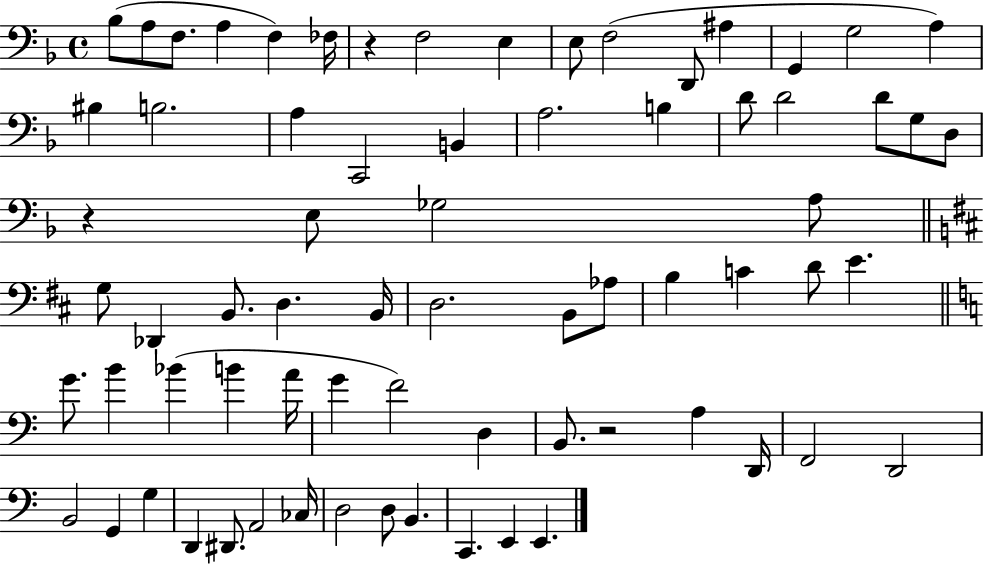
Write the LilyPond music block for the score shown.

{
  \clef bass
  \time 4/4
  \defaultTimeSignature
  \key f \major
  bes8( a8 f8. a4 f4) fes16 | r4 f2 e4 | e8 f2( d,8 ais4 | g,4 g2 a4) | \break bis4 b2. | a4 c,2 b,4 | a2. b4 | d'8 d'2 d'8 g8 d8 | \break r4 e8 ges2 a8 | \bar "||" \break \key d \major g8 des,4 b,8. d4. b,16 | d2. b,8 aes8 | b4 c'4 d'8 e'4. | \bar "||" \break \key c \major g'8. b'4 bes'4( b'4 a'16 | g'4 f'2) d4 | b,8. r2 a4 d,16 | f,2 d,2 | \break b,2 g,4 g4 | d,4 dis,8. a,2 ces16 | d2 d8 b,4. | c,4. e,4 e,4. | \break \bar "|."
}